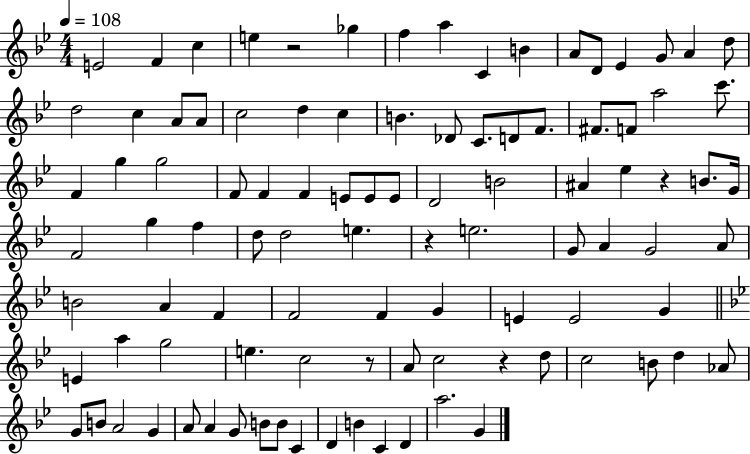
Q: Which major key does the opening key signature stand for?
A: Bb major